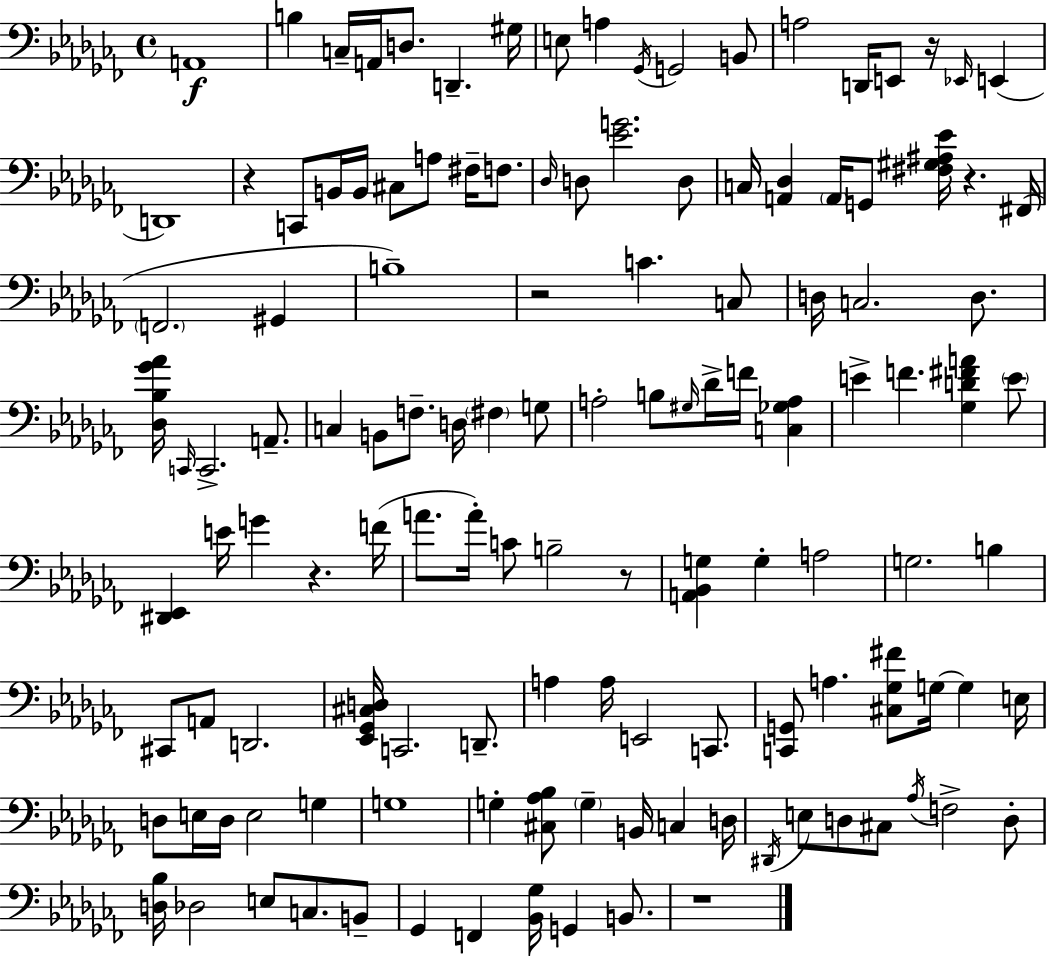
{
  \clef bass
  \time 4/4
  \defaultTimeSignature
  \key aes \minor
  a,1\f | b4 c16-- a,16 d8. d,4.-- gis16 | e8 a4 \acciaccatura { ges,16 } g,2 b,8 | a2 d,16 e,8 r16 \grace { ees,16 }( e,4 | \break d,1) | r4 c,8 b,16 b,16 cis8 a8 fis16-- f8. | \grace { des16 } d8 <ees' g'>2. d8 | c16 <a, des>4 \parenthesize a,16 g,8 <fis gis ais ees'>16 r4. fis,16( | \break \parenthesize f,2. gis,4 | b1--) | r2 c'4. c8 | d16 c2. d8. | \break <des bes ges' aes'>16 \grace { c,16 } c,2.-> a,8.-- | c4 b,8 f8.-- d16 \parenthesize fis4 g8 | a2-. b8 \grace { gis16 } des'16-> f'16 <c ges a>4 | e'4-> f'4. <ges d' fis' a'>4 \parenthesize e'8 | \break <dis, ees,>4 e'16 g'4 r4. f'16( | a'8. a'16-.) c'8 b2-- r8 | <a, bes, g>4 g4-. a2 | g2. b4 | \break cis,8 a,8 d,2. | <ees, ges, cis d>16 c,2. d,8.-- | a4 a16 e,2 c,8. | <c, g,>8 a4. <cis ges fis'>8 g16~ g4 e16 | \break d8 e16 d16 e2 g4 | g1 | g4-. <cis aes bes>8 \parenthesize g4-- b,16 c4 d16 | \acciaccatura { dis,16 } e8 d8 cis8 \acciaccatura { aes16 } f2-> d8-. | \break <d bes>16 des2 e8 c8. b,8-- | ges,4 f,4 <bes, ges>16 g,4 b,8. | r1 | \bar "|."
}